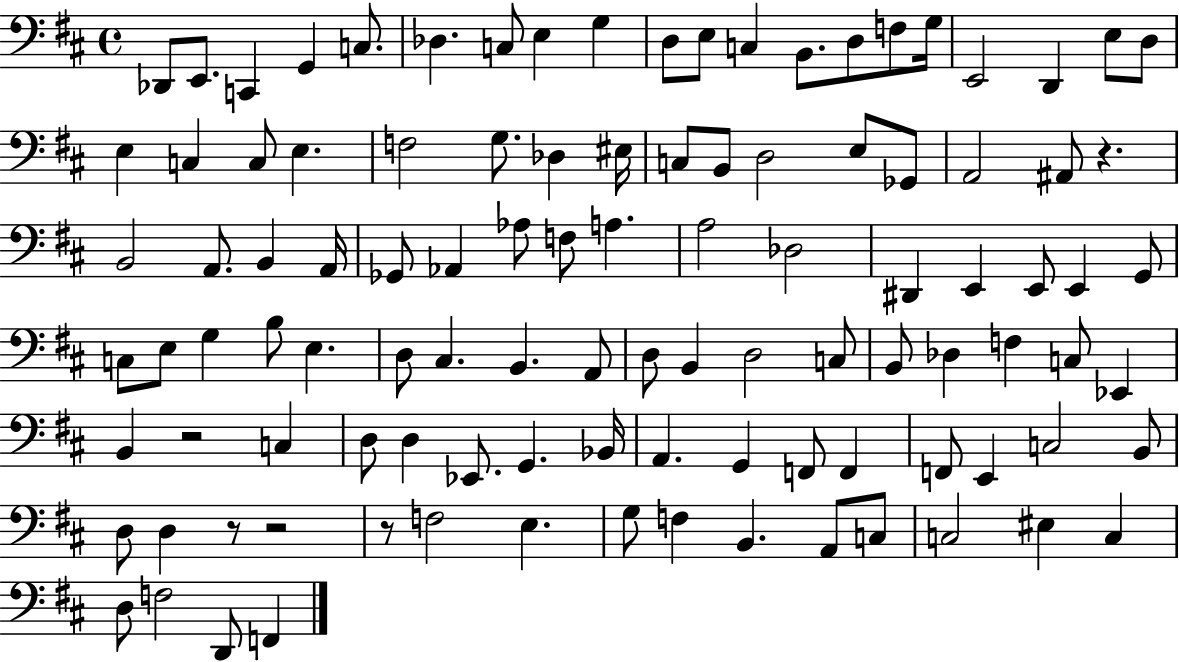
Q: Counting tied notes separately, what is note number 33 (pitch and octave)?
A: Gb2